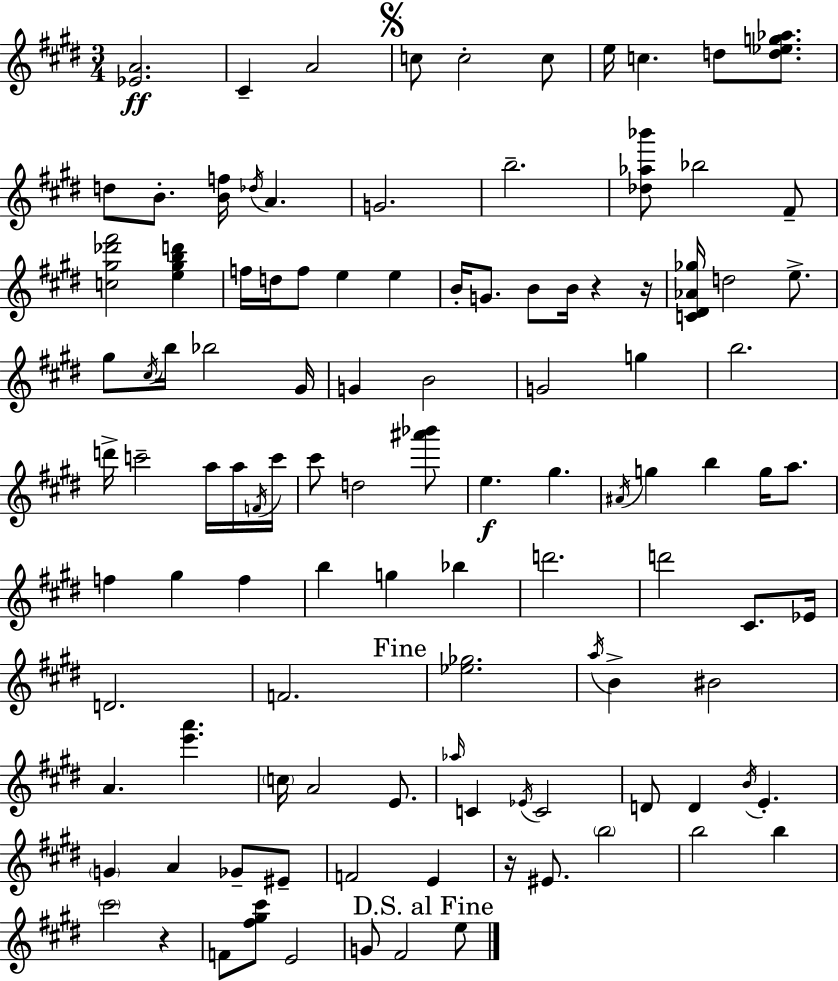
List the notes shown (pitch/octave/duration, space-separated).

[Eb4,A4]/h. C#4/q A4/h C5/e C5/h C5/e E5/s C5/q. D5/e [D5,Eb5,G5,Ab5]/e. D5/e B4/e. [B4,F5]/s {Db5/s} A4/q. G4/h. B5/h. [Db5,Ab5,Bb6]/e Bb5/h F#4/e [C5,G#5,Db6,F#6]/h [E5,G#5,B5,D6]/q F5/s D5/s F5/e E5/q E5/q B4/s G4/e. B4/e B4/s R/q R/s [C4,D#4,Ab4,Gb5]/s D5/h E5/e. G#5/e {C#5/s} B5/s Bb5/h G#4/s G4/q B4/h G4/h G5/q B5/h. D6/s C6/h A5/s A5/s {F4/s} C6/s C#6/e D5/h [A#6,Bb6]/e E5/q. G#5/q. {A#4/s} G5/q B5/q G5/s A5/e. F5/q G#5/q F5/q B5/q G5/q Bb5/q D6/h. D6/h C#4/e. Eb4/s D4/h. F4/h. [Eb5,Gb5]/h. {A5/s} B4/q B#4/h A4/q. [E6,A6]/q. C5/s A4/h E4/e. {Ab5/s} C4/q {Eb4/s} C4/h D4/e D4/q {B4/s} E4/q. G4/q A4/q Gb4/e E#4/e F4/h E4/q R/s E#4/e. B5/h B5/h B5/q C#6/h R/q F4/e [F#5,G#5,C#6]/e E4/h G4/e F#4/h E5/e